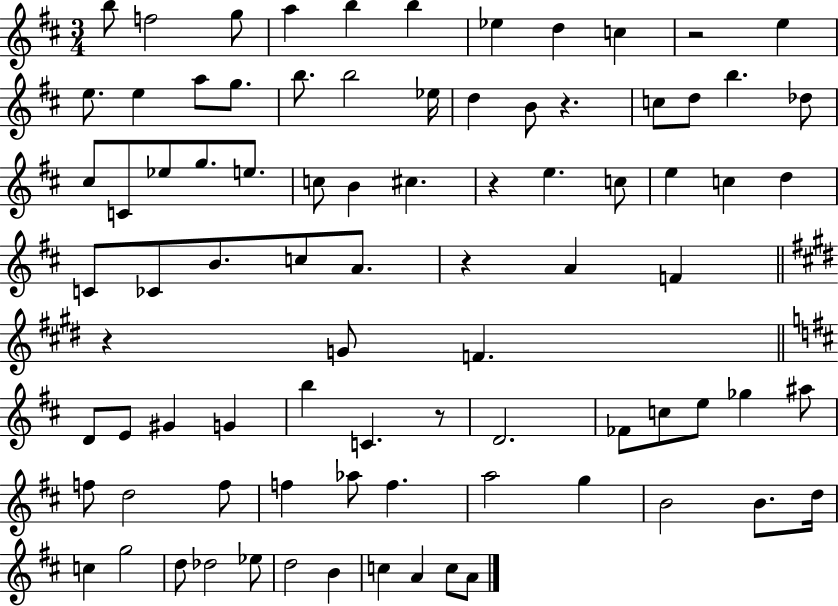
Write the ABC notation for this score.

X:1
T:
M:3/4
L:1/8
K:D
b =f4 g | a2 b2 b2 | _e2 d2 =c2 | z4 e2 |
e3/2 e2 a g3/2 | b3/2 b4 _e/2 | d2 B z3 | =c d b3 _d |
c =C _e g3/2 =e3/2 | =c B2 ^c3 | z2 e3 =c | e2 =c2 d2 |
=C _C B3/2 =c A3/2 | z2 A2 =F2 ||
K:E
z2 =G =F3 ||
K:D
D E ^G2 =G2 | b2 =C3 z | D6 | _F =c e _g2 ^a |
=f d4 =f | =f2 _a =f3 | a4 g2 | B4 B3/2 d/2 |
=c2 g4 | d _d4 _e | d4 B2 | =c2 A2 =c A |]